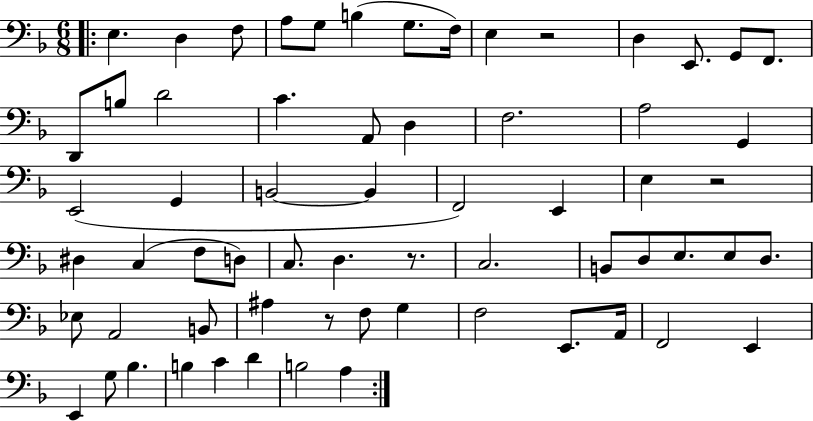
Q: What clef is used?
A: bass